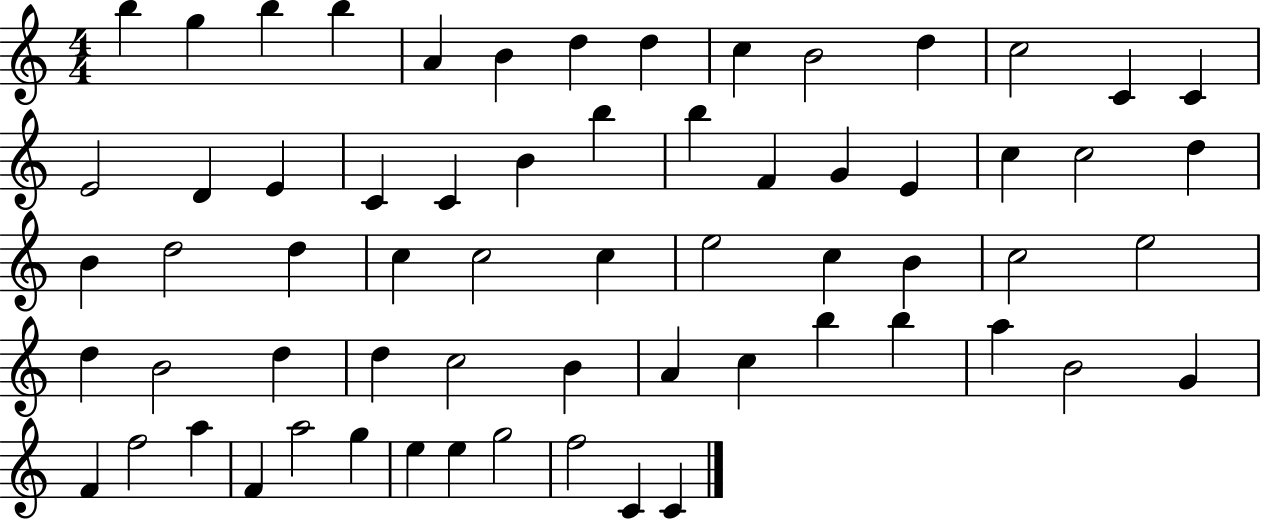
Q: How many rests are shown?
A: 0